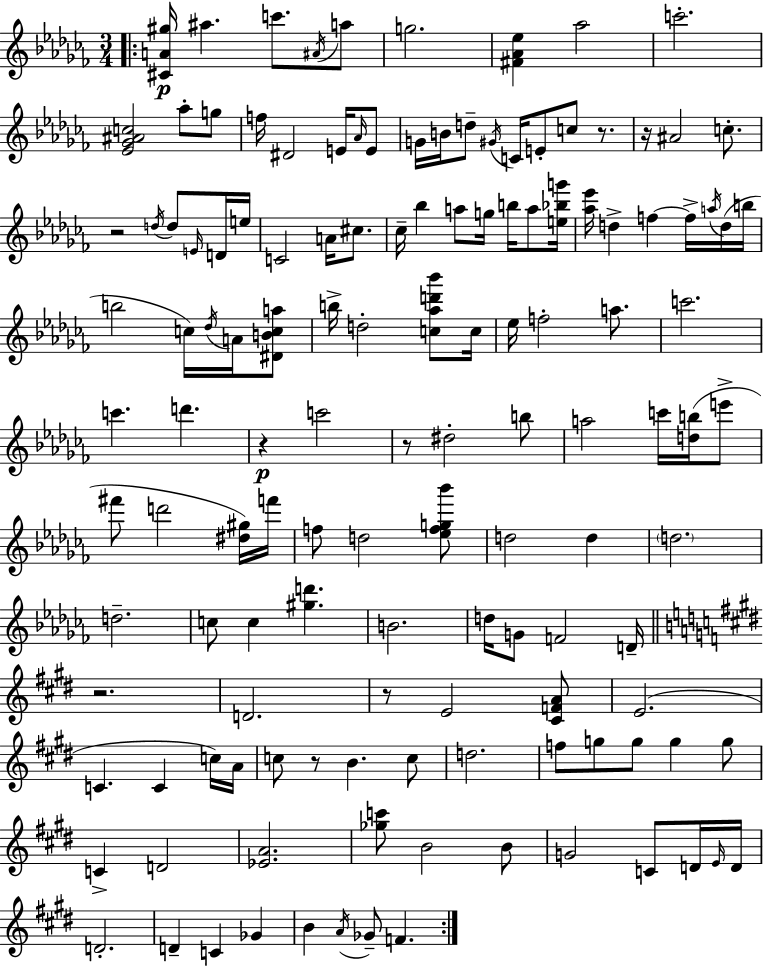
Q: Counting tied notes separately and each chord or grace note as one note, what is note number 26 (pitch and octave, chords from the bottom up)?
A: C5